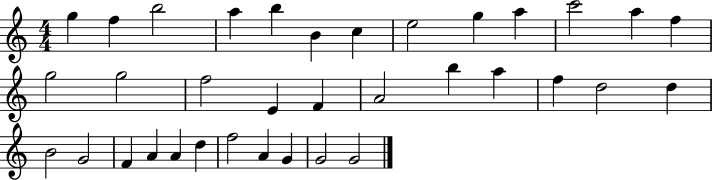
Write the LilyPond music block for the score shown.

{
  \clef treble
  \numericTimeSignature
  \time 4/4
  \key c \major
  g''4 f''4 b''2 | a''4 b''4 b'4 c''4 | e''2 g''4 a''4 | c'''2 a''4 f''4 | \break g''2 g''2 | f''2 e'4 f'4 | a'2 b''4 a''4 | f''4 d''2 d''4 | \break b'2 g'2 | f'4 a'4 a'4 d''4 | f''2 a'4 g'4 | g'2 g'2 | \break \bar "|."
}